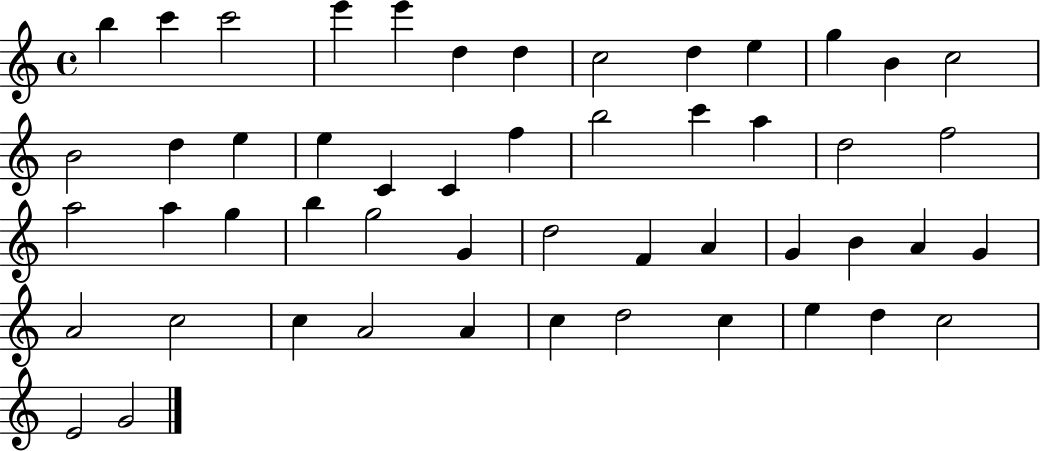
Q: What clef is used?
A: treble